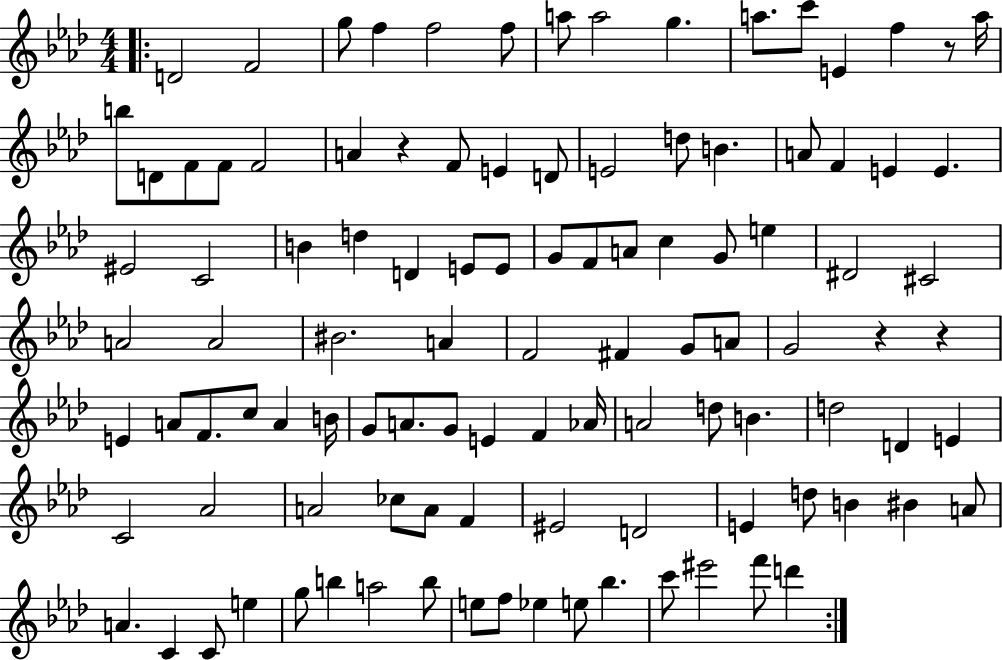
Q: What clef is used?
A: treble